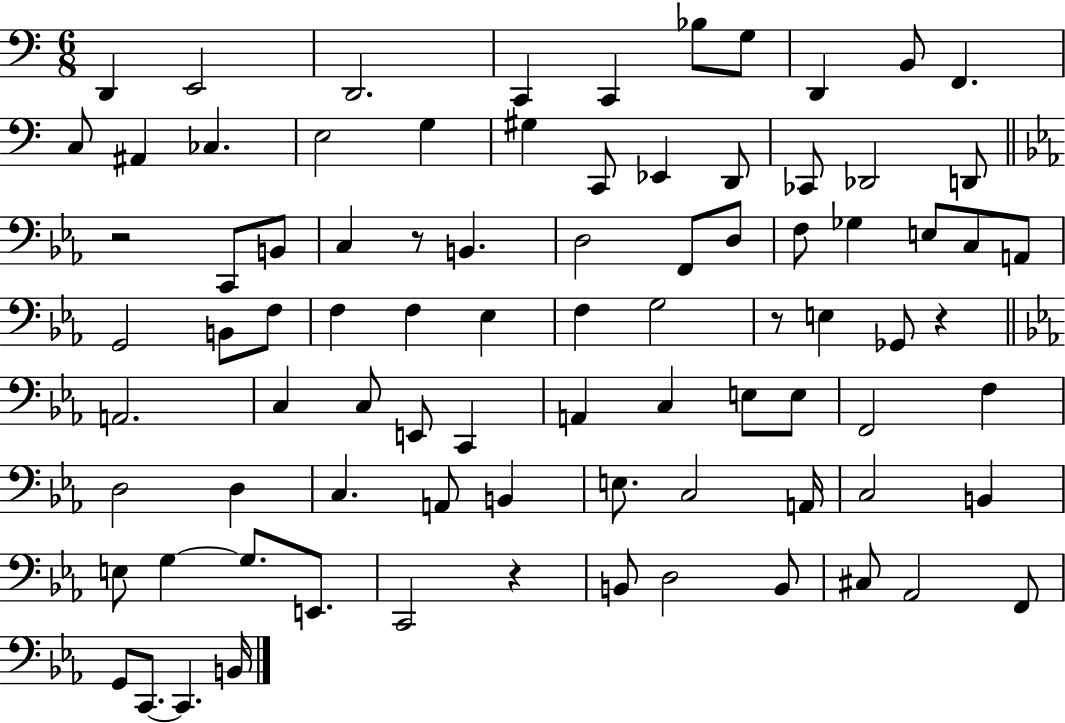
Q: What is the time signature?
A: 6/8